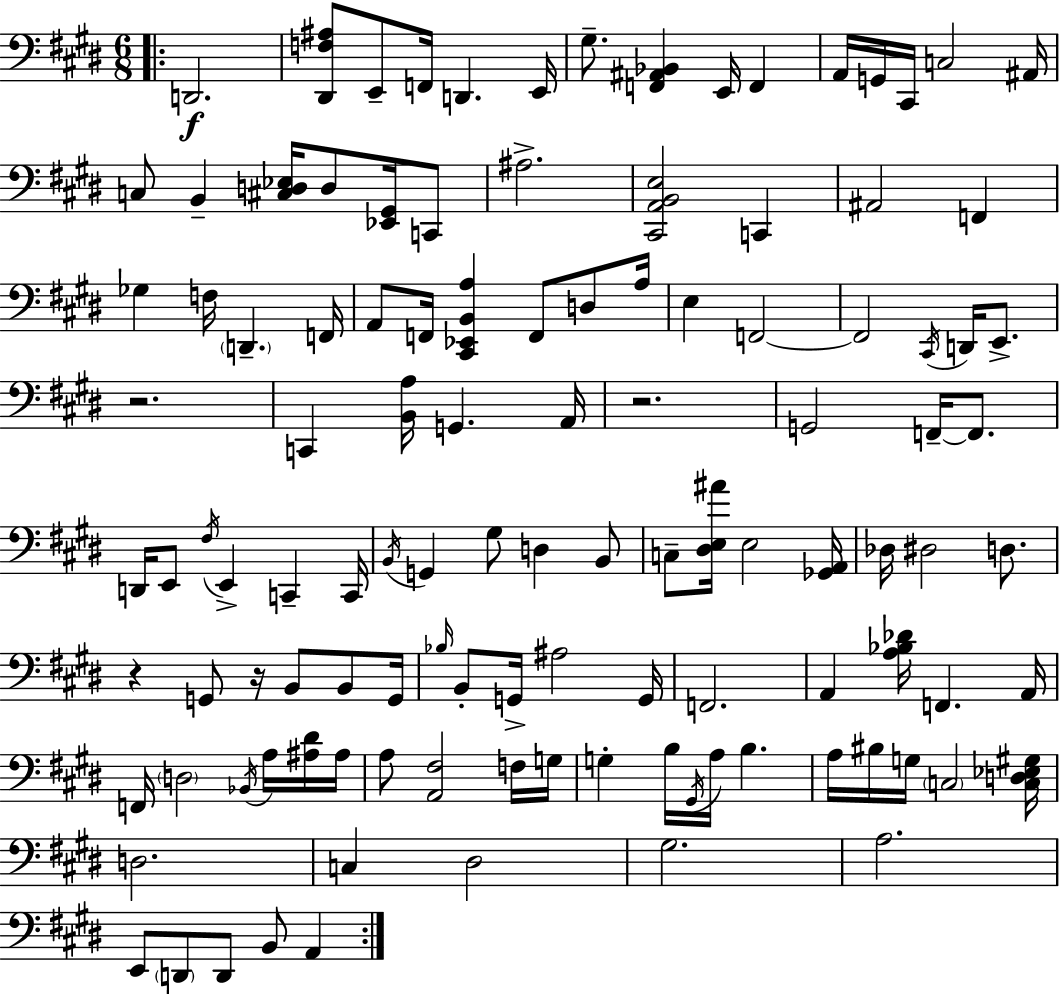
D2/h. [D#2,F3,A#3]/e E2/e F2/s D2/q. E2/s G#3/e. [F2,A#2,Bb2]/q E2/s F2/q A2/s G2/s C#2/s C3/h A#2/s C3/e B2/q [C#3,D3,Eb3]/s D3/e [Eb2,G#2]/s C2/e A#3/h. [C#2,A2,B2,E3]/h C2/q A#2/h F2/q Gb3/q F3/s D2/q. F2/s A2/e F2/s [C#2,Eb2,B2,A3]/q F2/e D3/e A3/s E3/q F2/h F2/h {C#2/s} D2/s E2/e. R/h. C2/q [B2,A3]/s G2/q. A2/s R/h. G2/h F2/s F2/e. D2/s E2/e {F#3/s} E2/q C2/q C2/s {B2/s} G2/q G#3/e D3/q B2/e C3/e [D#3,E3,A#4]/s E3/h [Gb2,A2]/s Db3/s D#3/h D3/e. R/q G2/e R/s B2/e B2/e G2/s {Bb3/s} B2/e G2/s A#3/h G2/s F2/h. A2/q [A3,Bb3,Db4]/s F2/q. A2/s F2/s D3/h {Bb2/s} A3/s [A#3,D#4]/s A#3/s A3/e [A2,F#3]/h F3/s G3/s G3/q B3/s {G#2/s} A3/s B3/q. A3/s B#3/s G3/s C3/h [C3,D3,Eb3,G#3]/s D3/h. C3/q D#3/h G#3/h. A3/h. E2/e D2/e D2/e B2/e A2/q